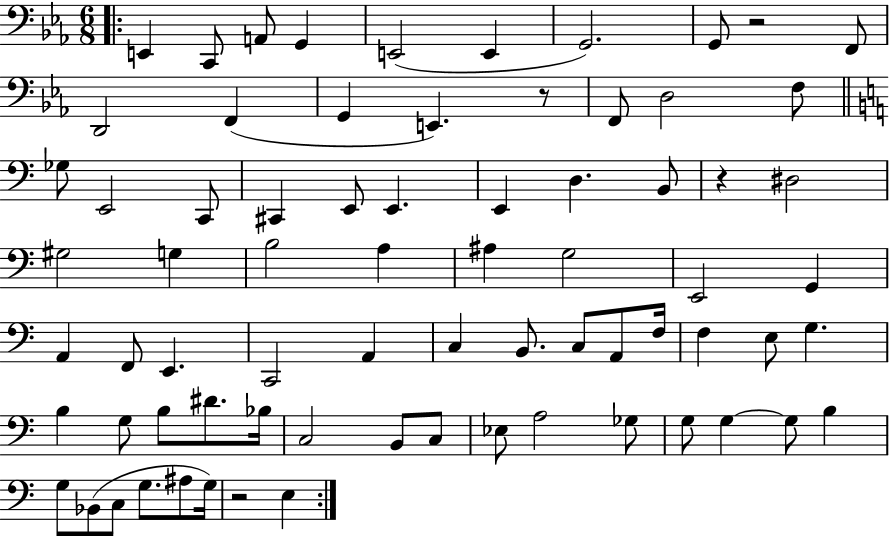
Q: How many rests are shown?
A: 4